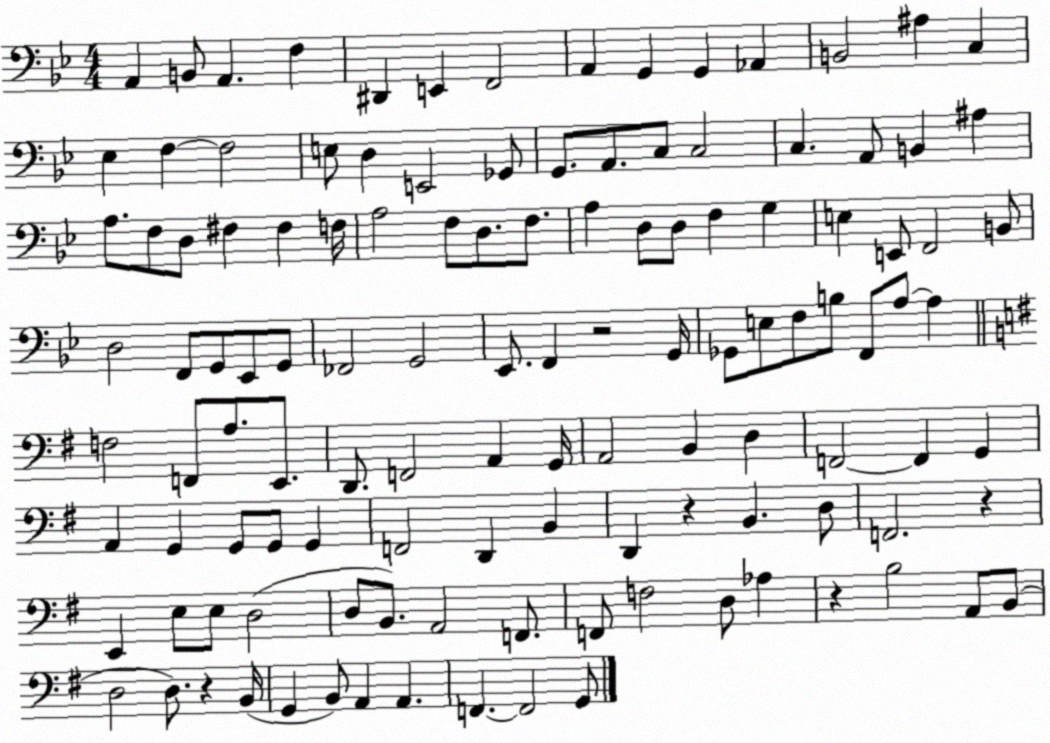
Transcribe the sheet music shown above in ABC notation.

X:1
T:
M:4/4
L:1/8
K:Bb clef=bass
A,,2 =B,, A,,3 F,2 | ^D,,2 =E,,2 F,,4 | A,,2 G,,2 G,,2 _A,,2 | =B,,4 ^A,2 C,2 |
E,2 F,2- F,4 | =E, D,2 =E,,4 _G,, | G,,3/2 A,,3/2 C, C,4 | C,3 A,, =B,,2 ^A,2 |
A,3/2 F, D, ^F,2 ^F,2 =F,/2 | A,4 F, D,3/2 F,3/2 | A,2 D, D, F,2 G,2 | =E,2 =E,, F,,4 =B,, |
D,4 F,, G,, E,, G,, | _F,,4 G,,4 | E,,3/2 F,,2 z4 G,,/2 | _G,, =E, F, =B, F,, A,- A,2 ||
K:Em clef=bass
=F,4 =F,, A,3/2 E,,3/2 | D,,3/2 =F,,4 A,,2 G,,/2 | A,,4 B,,2 D,2 | =F,,4- =F,,2 G,,2 |
A,,2 G,,2 G,, G,, G,,2 | =F,,4 D,,2 B,,2 | D,,2 z2 B,,3 D, | =F,,6 z2 |
E,,2 E, E, (D,4 | D, B,,3/2) A,,4 =F,,3/2 | =F,, =F,4 D, _A,2 | z2 B,4 A,, (B,, |
D,4 D,3/2) z2 (B,,/2 | G,,2 B,,) A,,2 A,,3 | =F,,3- =F,,4 G,, |]